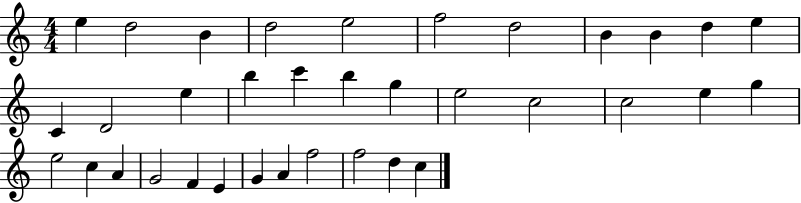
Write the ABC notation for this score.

X:1
T:
M:4/4
L:1/8
K:C
e2 d4 B2 | d4 e4 | f4 d4 | B2 B2 d2 e2 |
C2 D4 e2 | b2 c'2 b2 g2 | e4 c4 | c4 e2 g2 |
e4 c2 A2 | G4 F2 E2 | G2 A2 f4 | f4 d2 c2 |]